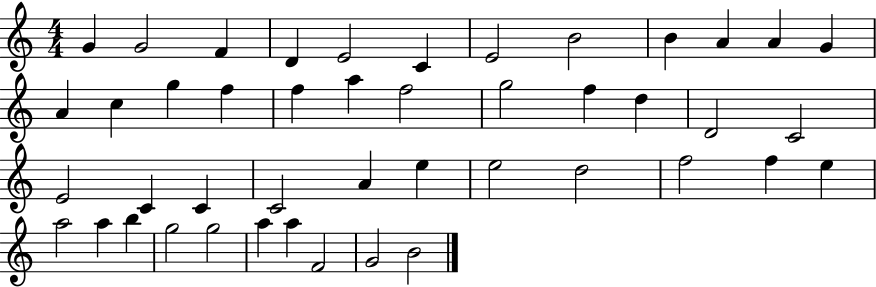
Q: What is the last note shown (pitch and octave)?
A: B4